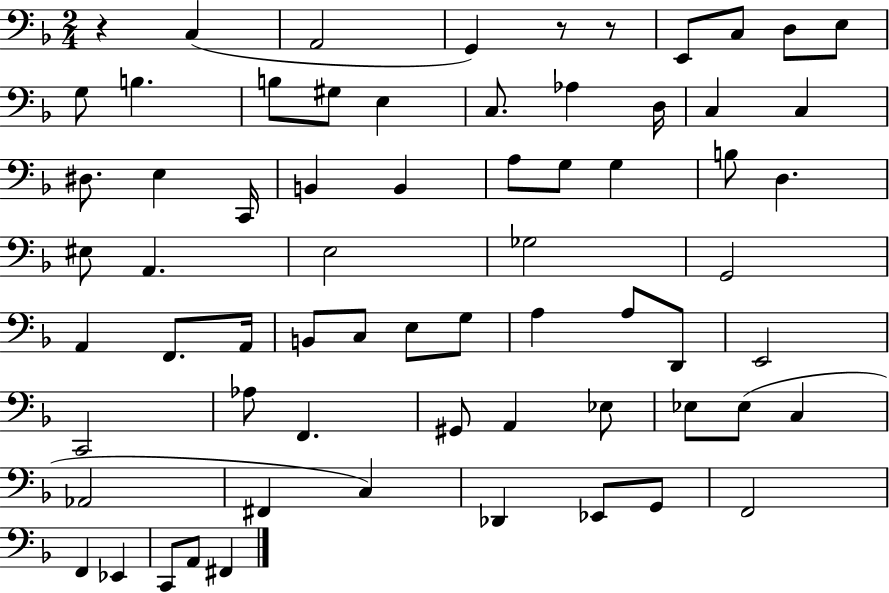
{
  \clef bass
  \numericTimeSignature
  \time 2/4
  \key f \major
  r4 c4( | a,2 | g,4) r8 r8 | e,8 c8 d8 e8 | \break g8 b4. | b8 gis8 e4 | c8. aes4 d16 | c4 c4 | \break dis8. e4 c,16 | b,4 b,4 | a8 g8 g4 | b8 d4. | \break eis8 a,4. | e2 | ges2 | g,2 | \break a,4 f,8. a,16 | b,8 c8 e8 g8 | a4 a8 d,8 | e,2 | \break c,2 | aes8 f,4. | gis,8 a,4 ees8 | ees8 ees8( c4 | \break aes,2 | fis,4 c4) | des,4 ees,8 g,8 | f,2 | \break f,4 ees,4 | c,8 a,8 fis,4 | \bar "|."
}